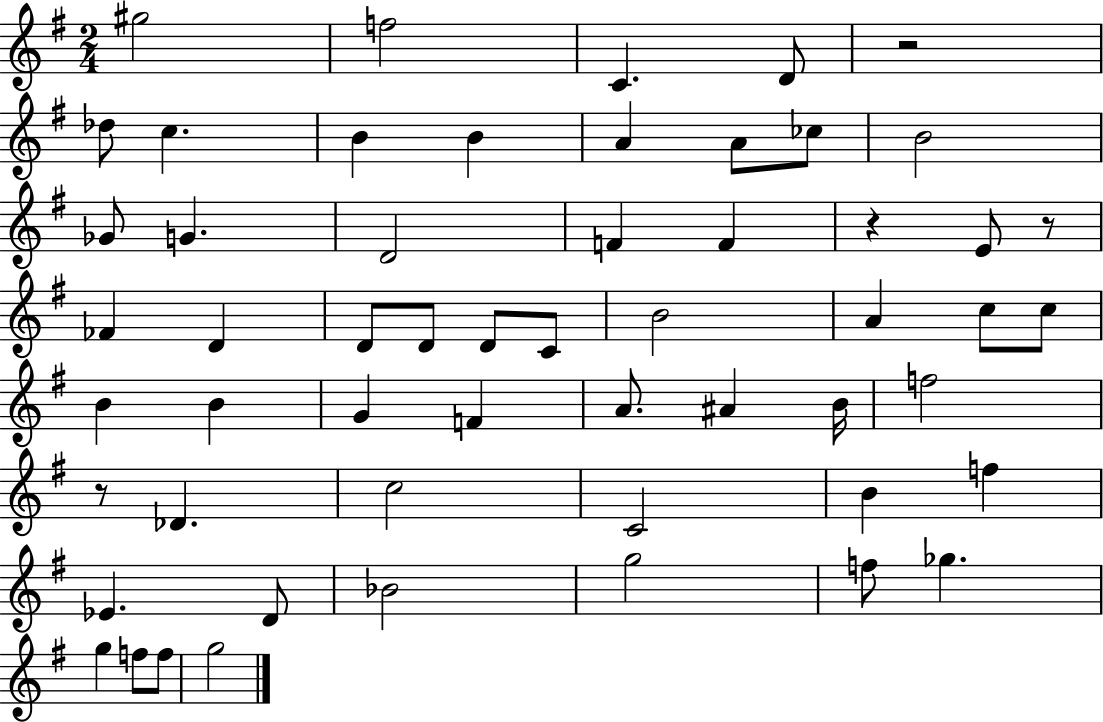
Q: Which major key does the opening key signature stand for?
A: G major